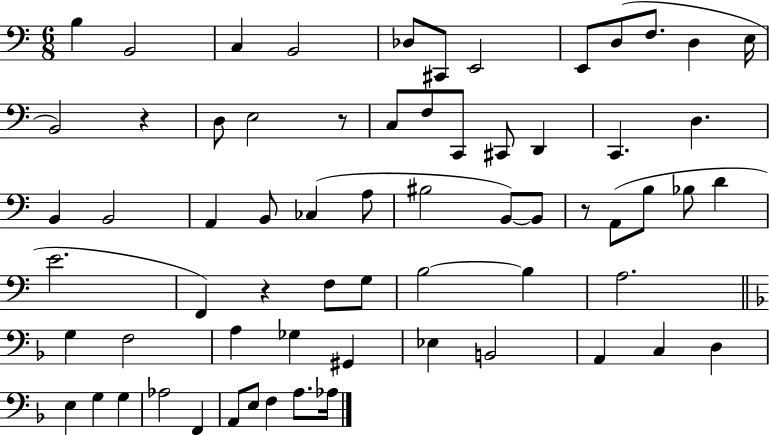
{
  \clef bass
  \numericTimeSignature
  \time 6/8
  \key c \major
  b4 b,2 | c4 b,2 | des8 cis,8 e,2 | e,8 d8( f8. d4 e16 | \break b,2) r4 | d8 e2 r8 | c8 f8 c,8 cis,8 d,4 | c,4. d4. | \break b,4 b,2 | a,4 b,8 ces4( a8 | bis2 b,8~) b,8 | r8 a,8( b8 bes8 d'4 | \break e'2. | f,4) r4 f8 g8 | b2~ b4 | a2. | \break \bar "||" \break \key d \minor g4 f2 | a4 ges4 gis,4 | ees4 b,2 | a,4 c4 d4 | \break e4 g4 g4 | aes2 f,4 | a,8 e8 f4 a8. aes16 | \bar "|."
}